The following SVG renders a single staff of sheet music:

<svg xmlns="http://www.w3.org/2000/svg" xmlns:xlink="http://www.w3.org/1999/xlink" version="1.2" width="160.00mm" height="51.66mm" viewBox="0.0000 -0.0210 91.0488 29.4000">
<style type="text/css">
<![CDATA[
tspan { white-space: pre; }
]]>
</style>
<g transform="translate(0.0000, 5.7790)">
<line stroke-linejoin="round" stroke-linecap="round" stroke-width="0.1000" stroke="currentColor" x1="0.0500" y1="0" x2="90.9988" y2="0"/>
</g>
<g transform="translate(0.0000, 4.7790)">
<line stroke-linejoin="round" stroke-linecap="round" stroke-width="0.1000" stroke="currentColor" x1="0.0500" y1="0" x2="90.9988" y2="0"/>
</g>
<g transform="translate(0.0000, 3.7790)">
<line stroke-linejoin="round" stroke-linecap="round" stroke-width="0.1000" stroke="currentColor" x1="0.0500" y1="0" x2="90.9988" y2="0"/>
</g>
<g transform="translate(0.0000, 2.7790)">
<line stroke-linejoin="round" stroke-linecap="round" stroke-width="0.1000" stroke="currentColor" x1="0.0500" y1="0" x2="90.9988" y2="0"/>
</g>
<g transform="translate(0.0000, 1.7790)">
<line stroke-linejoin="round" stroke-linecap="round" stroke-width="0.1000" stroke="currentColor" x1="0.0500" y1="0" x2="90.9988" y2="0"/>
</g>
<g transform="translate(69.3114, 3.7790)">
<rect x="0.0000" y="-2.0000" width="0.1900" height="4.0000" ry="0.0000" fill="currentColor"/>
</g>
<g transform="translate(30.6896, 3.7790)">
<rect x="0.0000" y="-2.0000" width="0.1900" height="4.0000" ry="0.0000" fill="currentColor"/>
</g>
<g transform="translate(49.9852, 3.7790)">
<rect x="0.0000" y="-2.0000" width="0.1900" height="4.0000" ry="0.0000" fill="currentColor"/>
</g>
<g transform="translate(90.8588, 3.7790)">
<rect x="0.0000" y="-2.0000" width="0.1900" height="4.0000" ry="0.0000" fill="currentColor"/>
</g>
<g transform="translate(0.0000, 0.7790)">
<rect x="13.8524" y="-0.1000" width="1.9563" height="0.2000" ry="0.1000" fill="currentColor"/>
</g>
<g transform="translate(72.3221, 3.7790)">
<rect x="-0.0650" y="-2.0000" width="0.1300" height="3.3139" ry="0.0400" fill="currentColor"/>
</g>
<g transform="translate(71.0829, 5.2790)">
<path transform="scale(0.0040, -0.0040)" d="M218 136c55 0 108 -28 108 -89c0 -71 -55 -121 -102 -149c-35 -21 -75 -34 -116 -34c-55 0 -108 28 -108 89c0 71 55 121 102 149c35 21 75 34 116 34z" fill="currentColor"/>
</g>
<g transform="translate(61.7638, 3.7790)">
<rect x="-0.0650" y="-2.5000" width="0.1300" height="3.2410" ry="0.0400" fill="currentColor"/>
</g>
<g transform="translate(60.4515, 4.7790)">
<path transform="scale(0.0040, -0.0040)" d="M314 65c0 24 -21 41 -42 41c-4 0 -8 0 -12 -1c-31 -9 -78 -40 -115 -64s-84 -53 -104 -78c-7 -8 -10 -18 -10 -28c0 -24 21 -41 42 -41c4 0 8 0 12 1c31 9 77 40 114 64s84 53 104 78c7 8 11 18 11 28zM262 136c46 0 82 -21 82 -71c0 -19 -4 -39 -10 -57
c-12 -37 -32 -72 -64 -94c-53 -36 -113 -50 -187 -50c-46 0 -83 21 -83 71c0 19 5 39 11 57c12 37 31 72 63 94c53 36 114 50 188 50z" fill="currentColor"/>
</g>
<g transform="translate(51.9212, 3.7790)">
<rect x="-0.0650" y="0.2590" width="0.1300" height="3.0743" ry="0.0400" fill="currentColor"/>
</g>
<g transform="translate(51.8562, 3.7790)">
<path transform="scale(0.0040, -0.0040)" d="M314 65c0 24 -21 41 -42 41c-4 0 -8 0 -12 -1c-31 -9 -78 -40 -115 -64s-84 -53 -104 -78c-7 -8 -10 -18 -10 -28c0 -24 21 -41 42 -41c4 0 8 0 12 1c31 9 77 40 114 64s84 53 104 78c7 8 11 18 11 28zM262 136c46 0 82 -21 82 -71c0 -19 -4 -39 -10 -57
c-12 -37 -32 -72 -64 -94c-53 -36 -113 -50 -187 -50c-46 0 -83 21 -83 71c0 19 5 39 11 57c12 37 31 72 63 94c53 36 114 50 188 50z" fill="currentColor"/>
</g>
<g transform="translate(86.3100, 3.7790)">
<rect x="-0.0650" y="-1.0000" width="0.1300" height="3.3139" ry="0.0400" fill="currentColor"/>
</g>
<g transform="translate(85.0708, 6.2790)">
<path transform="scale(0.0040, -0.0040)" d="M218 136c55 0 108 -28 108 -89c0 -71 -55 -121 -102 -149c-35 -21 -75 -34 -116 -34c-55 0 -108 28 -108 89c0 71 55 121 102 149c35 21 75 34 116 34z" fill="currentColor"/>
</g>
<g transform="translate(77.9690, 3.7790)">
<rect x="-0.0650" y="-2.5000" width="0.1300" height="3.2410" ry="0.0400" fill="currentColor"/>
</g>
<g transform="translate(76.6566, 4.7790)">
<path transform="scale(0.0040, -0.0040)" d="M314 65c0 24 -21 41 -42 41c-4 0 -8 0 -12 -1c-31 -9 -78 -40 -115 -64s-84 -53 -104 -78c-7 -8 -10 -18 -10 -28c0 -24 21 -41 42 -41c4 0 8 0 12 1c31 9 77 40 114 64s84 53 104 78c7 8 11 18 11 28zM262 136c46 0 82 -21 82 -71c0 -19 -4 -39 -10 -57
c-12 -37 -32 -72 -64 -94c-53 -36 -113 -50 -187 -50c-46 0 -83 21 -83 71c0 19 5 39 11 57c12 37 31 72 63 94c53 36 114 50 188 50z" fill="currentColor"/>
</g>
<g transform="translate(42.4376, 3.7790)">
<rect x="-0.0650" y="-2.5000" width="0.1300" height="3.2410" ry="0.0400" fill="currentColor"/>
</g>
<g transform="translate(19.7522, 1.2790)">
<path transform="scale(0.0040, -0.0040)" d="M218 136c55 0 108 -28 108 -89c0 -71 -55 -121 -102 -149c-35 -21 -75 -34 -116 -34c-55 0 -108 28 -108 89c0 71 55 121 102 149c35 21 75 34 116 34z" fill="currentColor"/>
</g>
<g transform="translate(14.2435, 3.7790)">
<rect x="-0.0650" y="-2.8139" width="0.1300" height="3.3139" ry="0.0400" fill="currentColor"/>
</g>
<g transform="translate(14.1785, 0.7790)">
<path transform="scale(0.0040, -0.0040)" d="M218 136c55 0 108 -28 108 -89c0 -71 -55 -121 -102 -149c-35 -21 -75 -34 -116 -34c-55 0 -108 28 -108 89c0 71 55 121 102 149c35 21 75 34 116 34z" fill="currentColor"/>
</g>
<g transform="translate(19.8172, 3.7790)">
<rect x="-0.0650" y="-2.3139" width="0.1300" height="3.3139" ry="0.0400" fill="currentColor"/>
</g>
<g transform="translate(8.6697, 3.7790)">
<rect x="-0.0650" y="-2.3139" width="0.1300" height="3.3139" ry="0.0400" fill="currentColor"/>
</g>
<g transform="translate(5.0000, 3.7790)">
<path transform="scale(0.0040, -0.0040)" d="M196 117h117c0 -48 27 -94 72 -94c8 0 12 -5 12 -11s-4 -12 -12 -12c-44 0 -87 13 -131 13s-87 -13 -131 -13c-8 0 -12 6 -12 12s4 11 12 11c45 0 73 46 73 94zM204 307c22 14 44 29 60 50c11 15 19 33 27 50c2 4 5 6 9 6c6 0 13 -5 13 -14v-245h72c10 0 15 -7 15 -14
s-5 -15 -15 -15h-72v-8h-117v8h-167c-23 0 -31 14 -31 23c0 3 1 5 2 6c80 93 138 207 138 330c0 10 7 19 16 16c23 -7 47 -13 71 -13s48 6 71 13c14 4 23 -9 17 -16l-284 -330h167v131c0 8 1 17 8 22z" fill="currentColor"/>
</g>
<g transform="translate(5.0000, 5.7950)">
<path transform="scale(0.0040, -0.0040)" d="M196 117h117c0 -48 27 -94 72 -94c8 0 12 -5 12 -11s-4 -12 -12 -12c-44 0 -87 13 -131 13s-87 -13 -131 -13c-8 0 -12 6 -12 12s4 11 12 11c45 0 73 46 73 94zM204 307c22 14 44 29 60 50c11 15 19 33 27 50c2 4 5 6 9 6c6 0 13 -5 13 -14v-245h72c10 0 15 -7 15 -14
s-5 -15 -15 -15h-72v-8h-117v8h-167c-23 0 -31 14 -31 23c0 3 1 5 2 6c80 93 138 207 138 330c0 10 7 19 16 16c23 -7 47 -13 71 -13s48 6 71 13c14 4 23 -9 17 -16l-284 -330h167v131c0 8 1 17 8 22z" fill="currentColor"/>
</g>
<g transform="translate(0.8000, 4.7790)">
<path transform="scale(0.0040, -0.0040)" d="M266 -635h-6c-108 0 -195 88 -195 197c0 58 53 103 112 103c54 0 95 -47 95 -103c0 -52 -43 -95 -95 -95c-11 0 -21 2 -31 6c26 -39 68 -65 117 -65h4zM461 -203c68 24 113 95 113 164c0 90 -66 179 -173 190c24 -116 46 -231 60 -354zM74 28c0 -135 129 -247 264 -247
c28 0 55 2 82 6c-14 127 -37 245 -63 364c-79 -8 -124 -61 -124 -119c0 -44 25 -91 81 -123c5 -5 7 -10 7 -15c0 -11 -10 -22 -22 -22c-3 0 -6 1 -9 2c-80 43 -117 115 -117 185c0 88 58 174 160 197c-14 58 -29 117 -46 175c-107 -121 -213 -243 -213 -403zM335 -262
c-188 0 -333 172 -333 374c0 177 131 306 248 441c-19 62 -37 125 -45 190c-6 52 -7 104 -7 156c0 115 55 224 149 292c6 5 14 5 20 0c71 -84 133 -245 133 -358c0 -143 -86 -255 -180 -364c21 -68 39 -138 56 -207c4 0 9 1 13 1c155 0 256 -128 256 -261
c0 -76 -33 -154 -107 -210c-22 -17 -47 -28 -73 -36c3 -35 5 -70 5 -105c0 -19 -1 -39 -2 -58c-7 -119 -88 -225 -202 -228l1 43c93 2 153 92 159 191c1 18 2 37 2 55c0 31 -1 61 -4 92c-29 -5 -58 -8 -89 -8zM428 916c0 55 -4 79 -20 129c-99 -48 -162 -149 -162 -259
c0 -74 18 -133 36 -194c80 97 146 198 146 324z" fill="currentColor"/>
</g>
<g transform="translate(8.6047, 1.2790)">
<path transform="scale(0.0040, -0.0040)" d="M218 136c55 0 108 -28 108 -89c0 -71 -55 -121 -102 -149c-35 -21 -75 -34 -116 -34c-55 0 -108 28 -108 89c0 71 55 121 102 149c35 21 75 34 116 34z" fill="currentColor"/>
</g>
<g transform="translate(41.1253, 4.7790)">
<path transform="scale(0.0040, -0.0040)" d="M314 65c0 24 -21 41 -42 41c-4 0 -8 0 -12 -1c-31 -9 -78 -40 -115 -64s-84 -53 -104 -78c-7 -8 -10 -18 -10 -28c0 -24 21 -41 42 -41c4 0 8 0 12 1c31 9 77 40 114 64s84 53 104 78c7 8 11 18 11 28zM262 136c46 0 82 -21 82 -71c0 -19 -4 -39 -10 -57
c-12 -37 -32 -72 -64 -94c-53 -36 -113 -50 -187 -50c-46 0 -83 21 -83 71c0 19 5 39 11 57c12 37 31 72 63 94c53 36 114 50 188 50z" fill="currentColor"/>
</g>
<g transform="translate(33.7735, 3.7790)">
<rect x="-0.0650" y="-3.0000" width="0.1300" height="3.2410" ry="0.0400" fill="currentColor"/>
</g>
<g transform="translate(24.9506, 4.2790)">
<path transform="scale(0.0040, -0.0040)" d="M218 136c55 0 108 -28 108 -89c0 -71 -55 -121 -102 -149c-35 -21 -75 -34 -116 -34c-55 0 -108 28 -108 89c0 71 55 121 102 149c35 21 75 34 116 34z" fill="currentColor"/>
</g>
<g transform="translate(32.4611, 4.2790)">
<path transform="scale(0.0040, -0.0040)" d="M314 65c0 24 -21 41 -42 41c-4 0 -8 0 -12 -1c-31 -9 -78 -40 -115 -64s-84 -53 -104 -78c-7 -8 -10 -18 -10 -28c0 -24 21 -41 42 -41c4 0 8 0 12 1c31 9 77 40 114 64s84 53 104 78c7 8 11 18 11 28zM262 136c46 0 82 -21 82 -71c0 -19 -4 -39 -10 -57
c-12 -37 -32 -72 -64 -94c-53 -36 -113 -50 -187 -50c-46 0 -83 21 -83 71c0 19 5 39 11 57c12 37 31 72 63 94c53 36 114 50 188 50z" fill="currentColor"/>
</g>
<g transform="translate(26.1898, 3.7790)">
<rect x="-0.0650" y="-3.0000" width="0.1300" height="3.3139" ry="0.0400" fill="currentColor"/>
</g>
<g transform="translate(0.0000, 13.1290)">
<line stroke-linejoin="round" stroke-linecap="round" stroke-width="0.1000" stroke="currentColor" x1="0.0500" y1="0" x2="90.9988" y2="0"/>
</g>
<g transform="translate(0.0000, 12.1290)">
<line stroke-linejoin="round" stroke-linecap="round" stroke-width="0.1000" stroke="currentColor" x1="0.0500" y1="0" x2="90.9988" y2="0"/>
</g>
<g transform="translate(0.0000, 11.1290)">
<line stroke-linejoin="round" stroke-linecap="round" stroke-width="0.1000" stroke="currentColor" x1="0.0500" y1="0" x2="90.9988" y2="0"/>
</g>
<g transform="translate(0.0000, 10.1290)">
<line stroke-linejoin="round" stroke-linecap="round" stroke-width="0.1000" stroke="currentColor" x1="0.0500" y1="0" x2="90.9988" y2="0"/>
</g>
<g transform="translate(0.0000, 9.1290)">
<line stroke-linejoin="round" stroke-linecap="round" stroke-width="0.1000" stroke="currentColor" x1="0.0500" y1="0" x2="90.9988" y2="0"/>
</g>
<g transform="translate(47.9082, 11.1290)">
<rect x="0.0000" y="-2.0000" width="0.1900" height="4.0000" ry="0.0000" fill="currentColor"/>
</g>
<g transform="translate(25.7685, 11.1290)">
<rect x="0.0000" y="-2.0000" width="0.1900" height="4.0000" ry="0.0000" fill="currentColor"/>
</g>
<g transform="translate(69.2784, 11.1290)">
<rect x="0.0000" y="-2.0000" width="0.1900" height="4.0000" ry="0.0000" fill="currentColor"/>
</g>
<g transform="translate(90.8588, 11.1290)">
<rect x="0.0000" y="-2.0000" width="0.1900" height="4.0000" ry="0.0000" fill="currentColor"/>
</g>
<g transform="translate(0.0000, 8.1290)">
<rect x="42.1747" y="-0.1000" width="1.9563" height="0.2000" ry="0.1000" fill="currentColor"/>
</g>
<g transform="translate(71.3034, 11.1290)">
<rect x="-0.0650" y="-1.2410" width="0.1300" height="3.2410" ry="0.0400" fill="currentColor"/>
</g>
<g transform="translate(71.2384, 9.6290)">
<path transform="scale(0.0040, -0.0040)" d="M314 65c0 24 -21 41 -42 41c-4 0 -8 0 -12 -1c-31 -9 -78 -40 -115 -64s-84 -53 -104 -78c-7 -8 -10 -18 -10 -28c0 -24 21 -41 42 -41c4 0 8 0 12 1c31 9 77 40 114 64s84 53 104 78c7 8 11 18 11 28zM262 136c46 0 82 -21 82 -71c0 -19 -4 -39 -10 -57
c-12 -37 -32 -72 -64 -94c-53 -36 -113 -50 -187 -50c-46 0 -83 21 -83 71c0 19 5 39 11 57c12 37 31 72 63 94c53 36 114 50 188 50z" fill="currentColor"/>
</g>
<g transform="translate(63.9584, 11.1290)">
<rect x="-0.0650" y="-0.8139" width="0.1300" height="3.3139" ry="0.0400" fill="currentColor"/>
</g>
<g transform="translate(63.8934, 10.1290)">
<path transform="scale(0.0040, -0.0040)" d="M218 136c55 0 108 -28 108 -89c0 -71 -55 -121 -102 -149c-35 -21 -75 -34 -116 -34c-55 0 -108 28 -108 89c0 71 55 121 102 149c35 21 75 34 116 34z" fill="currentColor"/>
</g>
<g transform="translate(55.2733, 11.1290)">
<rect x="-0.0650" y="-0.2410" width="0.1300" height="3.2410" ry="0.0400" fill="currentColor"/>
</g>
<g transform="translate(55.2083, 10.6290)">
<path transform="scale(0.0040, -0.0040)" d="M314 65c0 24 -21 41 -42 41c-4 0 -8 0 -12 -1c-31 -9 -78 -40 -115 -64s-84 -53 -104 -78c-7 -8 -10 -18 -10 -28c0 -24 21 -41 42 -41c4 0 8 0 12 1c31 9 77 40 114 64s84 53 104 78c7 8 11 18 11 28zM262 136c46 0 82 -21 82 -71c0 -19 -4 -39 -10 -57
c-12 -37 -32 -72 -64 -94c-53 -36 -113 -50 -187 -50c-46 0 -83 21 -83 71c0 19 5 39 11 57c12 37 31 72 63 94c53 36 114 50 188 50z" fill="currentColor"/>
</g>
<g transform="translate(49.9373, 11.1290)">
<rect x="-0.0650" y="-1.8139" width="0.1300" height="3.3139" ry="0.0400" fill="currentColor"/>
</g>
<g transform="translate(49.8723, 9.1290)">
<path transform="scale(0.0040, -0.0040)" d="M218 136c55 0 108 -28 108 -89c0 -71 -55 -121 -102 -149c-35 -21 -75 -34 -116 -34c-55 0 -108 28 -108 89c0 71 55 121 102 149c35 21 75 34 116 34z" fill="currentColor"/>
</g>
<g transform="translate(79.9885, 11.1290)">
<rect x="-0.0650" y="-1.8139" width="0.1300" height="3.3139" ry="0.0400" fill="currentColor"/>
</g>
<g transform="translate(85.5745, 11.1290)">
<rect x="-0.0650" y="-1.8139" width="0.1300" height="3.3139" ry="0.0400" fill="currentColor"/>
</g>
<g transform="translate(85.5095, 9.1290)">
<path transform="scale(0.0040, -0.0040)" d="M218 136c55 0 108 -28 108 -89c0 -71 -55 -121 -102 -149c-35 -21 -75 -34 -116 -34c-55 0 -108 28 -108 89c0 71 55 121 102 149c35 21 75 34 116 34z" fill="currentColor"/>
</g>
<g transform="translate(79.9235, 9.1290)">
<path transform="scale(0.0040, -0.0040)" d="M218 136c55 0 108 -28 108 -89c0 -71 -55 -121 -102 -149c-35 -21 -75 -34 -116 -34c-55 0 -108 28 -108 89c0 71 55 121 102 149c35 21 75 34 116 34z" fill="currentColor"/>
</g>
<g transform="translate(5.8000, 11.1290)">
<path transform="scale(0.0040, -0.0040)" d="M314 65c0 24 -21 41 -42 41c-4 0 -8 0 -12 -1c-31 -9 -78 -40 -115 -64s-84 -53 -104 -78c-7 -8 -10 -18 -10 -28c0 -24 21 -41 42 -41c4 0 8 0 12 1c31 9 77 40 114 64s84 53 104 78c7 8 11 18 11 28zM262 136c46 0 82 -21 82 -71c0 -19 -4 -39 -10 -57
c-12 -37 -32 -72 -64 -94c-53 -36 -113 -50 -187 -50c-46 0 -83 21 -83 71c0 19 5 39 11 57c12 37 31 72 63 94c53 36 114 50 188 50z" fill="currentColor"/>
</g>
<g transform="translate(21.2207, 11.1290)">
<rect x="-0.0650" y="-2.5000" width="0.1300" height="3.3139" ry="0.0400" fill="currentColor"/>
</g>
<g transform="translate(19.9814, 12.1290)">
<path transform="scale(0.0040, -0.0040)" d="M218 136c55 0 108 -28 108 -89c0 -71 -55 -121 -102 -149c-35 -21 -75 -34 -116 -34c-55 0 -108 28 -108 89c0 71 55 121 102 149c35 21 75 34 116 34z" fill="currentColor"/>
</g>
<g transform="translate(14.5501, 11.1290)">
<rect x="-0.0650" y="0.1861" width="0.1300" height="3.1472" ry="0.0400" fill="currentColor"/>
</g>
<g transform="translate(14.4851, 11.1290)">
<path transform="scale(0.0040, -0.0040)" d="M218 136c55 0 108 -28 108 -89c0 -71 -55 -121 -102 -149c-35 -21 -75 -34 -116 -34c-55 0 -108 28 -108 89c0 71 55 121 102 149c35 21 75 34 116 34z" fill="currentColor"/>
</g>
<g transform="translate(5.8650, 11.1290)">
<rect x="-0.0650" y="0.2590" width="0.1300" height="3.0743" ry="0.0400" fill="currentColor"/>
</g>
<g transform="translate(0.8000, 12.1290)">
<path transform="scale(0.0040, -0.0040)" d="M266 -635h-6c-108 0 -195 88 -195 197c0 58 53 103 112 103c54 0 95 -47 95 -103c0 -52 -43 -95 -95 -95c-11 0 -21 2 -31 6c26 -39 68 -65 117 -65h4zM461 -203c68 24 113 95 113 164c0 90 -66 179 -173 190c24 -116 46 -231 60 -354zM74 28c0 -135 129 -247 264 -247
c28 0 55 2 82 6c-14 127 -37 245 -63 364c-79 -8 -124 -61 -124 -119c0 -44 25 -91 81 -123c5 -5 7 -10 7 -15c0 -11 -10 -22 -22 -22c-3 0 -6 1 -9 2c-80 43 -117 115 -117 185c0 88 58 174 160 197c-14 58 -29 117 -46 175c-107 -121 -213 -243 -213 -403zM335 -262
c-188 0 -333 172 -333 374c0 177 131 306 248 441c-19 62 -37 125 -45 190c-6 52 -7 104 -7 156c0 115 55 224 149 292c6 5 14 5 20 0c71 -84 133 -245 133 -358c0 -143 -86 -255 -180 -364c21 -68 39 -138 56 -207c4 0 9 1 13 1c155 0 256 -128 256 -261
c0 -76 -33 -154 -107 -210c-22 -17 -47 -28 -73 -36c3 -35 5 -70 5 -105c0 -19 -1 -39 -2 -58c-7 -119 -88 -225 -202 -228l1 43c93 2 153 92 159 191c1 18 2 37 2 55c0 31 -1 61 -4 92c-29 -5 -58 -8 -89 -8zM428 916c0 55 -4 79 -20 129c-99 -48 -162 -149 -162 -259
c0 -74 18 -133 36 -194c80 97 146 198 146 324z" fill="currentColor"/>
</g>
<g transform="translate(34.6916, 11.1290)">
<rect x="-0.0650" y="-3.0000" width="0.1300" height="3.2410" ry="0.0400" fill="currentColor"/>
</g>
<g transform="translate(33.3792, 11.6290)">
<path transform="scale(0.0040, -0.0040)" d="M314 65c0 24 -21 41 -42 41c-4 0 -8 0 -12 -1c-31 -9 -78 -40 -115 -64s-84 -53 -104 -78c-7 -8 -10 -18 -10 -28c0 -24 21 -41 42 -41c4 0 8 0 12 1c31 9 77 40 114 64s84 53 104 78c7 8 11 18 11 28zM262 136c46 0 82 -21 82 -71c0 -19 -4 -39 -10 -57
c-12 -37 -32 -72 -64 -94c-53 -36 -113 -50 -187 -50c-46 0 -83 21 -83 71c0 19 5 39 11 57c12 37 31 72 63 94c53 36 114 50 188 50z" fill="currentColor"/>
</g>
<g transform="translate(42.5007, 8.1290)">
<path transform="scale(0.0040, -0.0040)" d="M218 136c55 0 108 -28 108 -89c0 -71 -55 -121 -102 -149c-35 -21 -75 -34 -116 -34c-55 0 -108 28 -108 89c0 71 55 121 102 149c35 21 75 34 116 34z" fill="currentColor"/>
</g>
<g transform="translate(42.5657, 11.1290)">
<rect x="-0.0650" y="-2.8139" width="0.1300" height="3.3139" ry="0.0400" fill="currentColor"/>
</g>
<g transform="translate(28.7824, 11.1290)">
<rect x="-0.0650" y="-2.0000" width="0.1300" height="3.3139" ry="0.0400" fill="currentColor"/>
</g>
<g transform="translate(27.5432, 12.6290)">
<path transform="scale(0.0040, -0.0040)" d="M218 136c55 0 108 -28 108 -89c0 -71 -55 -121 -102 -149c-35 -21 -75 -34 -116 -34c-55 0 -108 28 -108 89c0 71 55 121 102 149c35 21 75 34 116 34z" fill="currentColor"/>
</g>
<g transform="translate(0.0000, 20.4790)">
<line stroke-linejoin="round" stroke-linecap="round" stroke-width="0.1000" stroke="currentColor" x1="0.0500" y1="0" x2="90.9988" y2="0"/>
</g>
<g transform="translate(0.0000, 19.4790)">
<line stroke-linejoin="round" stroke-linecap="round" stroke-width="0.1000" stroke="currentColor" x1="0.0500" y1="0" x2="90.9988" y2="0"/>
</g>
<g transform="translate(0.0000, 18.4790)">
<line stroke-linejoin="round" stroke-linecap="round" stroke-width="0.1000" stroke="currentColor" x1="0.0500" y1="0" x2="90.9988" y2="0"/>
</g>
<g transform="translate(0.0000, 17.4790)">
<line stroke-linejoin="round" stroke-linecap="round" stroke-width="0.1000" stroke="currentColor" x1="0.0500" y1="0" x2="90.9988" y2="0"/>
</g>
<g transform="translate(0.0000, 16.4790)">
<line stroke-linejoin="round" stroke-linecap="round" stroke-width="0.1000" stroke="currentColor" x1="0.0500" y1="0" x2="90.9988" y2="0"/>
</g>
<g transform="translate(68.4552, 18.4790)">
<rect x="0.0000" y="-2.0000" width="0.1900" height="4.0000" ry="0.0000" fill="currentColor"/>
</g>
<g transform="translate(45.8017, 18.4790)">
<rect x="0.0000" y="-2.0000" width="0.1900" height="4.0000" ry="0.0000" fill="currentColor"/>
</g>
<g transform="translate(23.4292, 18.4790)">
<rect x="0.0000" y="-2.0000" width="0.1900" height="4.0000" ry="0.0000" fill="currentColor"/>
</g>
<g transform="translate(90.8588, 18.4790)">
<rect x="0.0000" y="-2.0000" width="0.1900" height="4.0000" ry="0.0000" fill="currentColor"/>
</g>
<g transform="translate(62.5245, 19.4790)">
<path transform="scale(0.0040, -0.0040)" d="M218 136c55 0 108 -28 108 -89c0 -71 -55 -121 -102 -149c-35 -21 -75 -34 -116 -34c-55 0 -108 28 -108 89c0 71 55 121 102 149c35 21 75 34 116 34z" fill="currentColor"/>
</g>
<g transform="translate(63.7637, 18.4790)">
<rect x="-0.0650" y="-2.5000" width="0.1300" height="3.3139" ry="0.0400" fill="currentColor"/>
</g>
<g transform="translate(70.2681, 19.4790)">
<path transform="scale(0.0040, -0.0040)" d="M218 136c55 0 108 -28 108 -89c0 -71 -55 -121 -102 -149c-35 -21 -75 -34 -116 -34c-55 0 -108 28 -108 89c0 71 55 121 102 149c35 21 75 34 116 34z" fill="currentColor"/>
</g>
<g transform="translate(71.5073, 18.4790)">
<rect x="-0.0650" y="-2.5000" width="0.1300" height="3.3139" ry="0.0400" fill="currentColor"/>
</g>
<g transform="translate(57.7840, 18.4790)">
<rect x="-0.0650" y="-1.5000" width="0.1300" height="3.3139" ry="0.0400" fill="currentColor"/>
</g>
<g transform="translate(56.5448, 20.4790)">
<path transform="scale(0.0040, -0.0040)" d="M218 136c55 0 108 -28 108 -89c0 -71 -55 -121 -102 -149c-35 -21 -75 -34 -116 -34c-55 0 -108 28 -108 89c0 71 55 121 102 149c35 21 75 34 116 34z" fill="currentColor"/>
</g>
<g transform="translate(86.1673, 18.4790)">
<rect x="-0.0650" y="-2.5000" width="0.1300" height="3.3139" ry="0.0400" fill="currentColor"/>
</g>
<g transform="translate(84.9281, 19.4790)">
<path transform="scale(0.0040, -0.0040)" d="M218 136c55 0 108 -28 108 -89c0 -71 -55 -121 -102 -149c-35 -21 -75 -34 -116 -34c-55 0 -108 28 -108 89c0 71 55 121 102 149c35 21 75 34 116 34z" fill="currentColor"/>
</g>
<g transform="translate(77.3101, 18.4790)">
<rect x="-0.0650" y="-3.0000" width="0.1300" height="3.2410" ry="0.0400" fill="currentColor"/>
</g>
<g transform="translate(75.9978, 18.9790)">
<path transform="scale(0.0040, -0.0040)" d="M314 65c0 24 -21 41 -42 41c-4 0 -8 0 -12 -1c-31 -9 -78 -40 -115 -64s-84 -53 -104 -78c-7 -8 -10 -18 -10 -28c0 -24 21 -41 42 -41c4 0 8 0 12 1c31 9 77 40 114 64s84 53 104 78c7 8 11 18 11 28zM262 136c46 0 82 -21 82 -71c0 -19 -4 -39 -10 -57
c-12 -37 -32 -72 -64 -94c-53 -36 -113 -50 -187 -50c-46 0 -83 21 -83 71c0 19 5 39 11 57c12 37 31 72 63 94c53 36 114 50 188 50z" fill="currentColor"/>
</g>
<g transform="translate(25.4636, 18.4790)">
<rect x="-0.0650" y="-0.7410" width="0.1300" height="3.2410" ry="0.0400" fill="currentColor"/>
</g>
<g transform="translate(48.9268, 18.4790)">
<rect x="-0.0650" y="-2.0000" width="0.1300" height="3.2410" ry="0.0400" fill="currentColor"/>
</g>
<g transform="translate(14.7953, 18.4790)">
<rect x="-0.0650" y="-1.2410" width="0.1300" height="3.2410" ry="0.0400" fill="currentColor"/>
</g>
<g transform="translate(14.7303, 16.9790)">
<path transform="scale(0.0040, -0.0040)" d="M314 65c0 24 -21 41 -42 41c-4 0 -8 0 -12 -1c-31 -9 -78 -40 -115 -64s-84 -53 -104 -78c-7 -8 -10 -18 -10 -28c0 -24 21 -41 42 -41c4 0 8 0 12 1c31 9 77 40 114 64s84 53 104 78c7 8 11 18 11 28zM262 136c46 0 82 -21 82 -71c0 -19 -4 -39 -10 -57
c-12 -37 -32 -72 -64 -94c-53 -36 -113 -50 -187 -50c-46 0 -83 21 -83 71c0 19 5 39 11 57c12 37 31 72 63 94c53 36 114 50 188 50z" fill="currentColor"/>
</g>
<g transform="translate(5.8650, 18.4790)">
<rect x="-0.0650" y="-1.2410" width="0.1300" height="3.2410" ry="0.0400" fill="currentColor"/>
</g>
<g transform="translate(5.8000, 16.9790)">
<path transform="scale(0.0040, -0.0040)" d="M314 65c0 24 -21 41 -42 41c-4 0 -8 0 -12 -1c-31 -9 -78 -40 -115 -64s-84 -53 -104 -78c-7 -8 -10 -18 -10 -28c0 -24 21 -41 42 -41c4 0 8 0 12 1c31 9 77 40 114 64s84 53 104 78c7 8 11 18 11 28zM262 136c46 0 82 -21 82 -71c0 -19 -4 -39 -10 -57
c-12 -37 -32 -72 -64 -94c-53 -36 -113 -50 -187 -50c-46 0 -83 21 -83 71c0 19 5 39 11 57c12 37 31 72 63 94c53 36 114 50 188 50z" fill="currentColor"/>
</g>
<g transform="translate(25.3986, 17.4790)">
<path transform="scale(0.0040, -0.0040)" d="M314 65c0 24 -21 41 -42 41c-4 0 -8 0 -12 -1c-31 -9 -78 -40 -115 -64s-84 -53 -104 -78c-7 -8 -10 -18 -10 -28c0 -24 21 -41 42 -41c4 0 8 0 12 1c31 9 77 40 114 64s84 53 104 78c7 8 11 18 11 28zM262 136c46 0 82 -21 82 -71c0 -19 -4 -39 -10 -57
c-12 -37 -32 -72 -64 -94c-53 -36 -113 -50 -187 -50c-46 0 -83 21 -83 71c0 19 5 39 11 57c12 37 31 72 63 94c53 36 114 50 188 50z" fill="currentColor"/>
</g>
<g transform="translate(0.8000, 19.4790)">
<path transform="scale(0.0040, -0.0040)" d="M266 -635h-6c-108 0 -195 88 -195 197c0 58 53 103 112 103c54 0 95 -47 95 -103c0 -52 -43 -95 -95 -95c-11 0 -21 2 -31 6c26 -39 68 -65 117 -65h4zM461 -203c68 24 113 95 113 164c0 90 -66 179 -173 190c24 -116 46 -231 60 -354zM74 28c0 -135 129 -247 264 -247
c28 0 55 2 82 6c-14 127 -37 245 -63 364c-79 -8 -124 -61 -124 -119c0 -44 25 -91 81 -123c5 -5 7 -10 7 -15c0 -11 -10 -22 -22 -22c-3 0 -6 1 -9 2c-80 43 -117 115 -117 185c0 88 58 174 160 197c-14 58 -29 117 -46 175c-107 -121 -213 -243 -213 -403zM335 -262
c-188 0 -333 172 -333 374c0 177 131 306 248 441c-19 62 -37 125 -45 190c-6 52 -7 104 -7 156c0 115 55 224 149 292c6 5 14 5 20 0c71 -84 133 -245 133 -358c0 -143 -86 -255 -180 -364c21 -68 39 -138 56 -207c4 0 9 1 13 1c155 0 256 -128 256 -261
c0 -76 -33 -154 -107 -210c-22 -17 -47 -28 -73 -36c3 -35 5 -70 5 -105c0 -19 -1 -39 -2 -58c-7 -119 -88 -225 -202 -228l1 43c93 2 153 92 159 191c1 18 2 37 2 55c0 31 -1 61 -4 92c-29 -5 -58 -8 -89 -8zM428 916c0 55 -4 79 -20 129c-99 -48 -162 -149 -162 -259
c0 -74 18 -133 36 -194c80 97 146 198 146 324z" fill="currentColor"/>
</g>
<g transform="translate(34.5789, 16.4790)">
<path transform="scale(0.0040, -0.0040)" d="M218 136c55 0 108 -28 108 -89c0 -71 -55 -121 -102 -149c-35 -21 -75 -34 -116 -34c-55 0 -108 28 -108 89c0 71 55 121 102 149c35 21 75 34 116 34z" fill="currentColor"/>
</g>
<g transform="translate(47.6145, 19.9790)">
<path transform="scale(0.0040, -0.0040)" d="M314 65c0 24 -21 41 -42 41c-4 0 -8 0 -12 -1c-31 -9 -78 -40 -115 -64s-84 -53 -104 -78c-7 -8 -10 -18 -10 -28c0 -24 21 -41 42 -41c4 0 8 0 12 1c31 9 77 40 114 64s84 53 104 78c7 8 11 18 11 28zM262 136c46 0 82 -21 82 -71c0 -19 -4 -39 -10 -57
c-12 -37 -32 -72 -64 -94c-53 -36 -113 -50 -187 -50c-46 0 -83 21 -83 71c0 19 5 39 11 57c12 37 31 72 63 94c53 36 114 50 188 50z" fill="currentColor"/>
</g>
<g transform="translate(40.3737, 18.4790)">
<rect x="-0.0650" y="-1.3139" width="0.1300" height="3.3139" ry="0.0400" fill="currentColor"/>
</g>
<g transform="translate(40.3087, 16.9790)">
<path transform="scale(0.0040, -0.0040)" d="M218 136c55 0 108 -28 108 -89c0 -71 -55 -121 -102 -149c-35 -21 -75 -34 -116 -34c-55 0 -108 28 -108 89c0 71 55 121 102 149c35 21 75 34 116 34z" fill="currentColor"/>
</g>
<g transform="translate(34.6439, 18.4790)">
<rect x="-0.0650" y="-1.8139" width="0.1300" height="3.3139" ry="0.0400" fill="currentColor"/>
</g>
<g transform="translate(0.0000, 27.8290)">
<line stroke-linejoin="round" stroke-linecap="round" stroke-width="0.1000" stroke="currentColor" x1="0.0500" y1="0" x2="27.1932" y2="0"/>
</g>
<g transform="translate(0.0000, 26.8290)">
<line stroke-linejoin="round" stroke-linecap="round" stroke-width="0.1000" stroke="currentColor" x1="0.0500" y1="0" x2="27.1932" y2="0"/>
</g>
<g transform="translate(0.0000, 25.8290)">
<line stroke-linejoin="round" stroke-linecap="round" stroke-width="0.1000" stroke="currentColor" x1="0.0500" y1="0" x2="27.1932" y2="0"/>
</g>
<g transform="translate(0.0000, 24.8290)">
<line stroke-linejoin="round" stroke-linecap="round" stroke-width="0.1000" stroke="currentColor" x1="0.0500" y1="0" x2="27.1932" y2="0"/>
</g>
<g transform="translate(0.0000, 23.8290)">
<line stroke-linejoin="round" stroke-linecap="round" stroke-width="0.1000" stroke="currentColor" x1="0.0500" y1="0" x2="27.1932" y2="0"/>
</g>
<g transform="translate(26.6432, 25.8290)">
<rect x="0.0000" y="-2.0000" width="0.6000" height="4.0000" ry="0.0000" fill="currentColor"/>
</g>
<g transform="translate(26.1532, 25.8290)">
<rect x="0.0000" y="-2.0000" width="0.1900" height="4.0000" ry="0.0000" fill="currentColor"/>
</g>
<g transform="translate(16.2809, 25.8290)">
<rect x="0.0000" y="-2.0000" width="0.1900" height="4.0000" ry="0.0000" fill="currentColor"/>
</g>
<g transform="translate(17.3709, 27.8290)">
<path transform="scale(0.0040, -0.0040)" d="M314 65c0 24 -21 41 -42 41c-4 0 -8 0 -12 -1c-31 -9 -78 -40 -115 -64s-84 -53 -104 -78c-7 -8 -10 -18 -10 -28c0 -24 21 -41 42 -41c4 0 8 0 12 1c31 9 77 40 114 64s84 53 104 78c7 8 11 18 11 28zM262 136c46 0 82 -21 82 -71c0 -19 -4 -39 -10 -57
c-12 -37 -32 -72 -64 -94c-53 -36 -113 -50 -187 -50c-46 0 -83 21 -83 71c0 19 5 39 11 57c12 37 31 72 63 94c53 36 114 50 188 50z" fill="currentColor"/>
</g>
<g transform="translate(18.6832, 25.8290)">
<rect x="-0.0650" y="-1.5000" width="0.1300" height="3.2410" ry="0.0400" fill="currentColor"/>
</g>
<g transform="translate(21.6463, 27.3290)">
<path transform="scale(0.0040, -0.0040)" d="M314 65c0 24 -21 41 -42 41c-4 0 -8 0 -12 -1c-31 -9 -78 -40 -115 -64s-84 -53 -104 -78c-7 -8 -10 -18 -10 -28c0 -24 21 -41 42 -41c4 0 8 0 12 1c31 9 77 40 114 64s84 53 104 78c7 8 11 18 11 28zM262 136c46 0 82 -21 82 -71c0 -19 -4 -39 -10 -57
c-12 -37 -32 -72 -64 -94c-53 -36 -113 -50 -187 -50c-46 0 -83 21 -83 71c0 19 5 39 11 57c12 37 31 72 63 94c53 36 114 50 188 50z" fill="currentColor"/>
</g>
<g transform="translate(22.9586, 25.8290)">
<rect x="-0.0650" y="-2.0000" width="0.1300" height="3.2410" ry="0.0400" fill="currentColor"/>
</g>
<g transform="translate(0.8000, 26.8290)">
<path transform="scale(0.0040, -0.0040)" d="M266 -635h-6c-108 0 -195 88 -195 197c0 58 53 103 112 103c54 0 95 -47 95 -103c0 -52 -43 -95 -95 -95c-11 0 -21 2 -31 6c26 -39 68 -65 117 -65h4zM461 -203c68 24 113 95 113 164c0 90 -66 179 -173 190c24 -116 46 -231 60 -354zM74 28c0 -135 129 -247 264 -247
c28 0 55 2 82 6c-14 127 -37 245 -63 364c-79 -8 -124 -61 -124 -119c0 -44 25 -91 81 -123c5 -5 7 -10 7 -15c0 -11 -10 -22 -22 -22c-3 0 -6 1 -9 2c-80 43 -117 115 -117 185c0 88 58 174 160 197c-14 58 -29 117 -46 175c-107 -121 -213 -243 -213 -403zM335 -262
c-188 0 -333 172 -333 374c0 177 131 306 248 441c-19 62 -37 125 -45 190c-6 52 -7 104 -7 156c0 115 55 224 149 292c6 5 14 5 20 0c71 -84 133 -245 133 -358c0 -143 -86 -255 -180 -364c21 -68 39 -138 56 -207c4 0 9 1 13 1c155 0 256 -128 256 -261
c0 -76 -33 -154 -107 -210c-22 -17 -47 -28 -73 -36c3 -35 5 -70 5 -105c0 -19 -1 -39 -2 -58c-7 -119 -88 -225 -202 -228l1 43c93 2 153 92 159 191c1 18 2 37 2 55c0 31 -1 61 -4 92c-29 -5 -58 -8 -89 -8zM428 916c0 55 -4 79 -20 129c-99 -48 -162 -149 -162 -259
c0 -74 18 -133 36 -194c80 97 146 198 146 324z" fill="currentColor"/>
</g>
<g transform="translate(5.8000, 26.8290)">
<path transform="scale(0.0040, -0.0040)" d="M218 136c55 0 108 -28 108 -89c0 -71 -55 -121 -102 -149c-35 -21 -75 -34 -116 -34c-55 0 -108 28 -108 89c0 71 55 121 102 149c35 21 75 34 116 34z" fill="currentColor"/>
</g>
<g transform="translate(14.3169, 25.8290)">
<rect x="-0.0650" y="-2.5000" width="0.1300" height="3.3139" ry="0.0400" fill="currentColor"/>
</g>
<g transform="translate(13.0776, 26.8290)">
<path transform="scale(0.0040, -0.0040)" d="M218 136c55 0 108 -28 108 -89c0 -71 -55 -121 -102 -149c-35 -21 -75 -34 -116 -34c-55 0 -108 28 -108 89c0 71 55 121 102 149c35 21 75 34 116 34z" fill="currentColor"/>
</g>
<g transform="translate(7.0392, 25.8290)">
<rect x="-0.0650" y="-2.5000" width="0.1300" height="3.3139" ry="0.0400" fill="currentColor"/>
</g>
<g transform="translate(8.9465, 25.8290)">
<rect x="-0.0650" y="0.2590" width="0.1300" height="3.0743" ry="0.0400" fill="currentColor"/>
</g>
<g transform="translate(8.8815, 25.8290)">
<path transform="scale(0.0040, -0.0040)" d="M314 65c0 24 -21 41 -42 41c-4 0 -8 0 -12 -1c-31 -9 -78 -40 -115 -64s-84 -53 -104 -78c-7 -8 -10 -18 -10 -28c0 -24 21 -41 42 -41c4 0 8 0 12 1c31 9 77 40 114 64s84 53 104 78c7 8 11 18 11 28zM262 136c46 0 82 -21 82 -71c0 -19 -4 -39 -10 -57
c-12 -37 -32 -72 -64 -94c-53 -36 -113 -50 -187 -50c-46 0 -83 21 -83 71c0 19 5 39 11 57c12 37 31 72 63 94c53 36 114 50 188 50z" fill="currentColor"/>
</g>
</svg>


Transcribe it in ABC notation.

X:1
T:
M:4/4
L:1/8
K:C
g2 a2 g2 A2 | A4 G4 | B4 G4 | F2 G4 D2 |
B4 B2 G2 | F2 A4 a2 | f2 c4 d2 | e4 f2 f2 |
e4 e4 | d4 f2 e2 | F4 E2 G2 | G2 A4 G2 |
G2 B4 G2 | E4 F4 |]